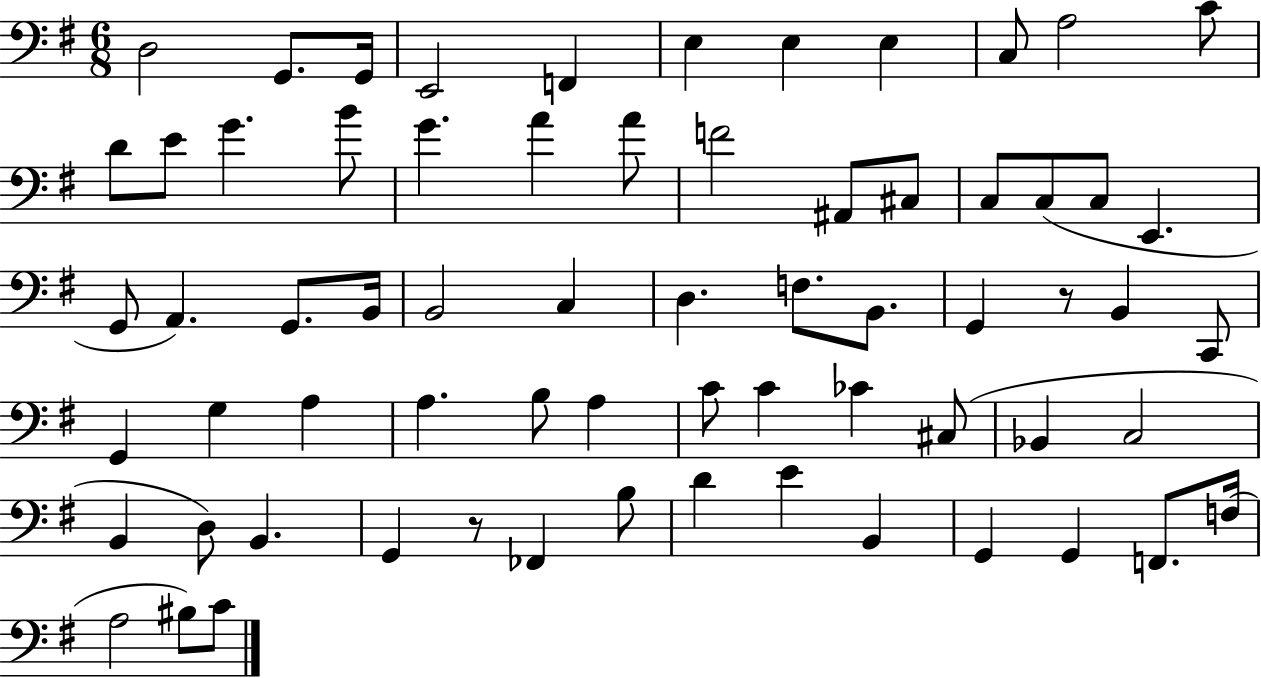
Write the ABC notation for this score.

X:1
T:
M:6/8
L:1/8
K:G clef=bass
D,4 G,,3/2 G,,/2 | E,,4 =F,,2 | E,2 E,2 E,2 | C, A,4 C |
D E G3 B | G3 A2 A | =F4 ^A,, ^C, | C, (C, C, E,,3 |
G,, A,,3) G,,3/2 B,,/2 | B,,4 C,2 | D,3 =F,3/2 B,,3/2 | G,,2 z B,,2 C,, |
G,,2 G,2 A,2 | A,3 B, A,2 | C C2 _C2 (^C, | _B,,2 C,4 |
B,,2 D,) B,,3 | G,,2 z _F,,2 B, | D2 E2 B,,2 | G,,2 G,,2 =F,,3/2 (=F,/2 |
A,4 ^B,) C |]